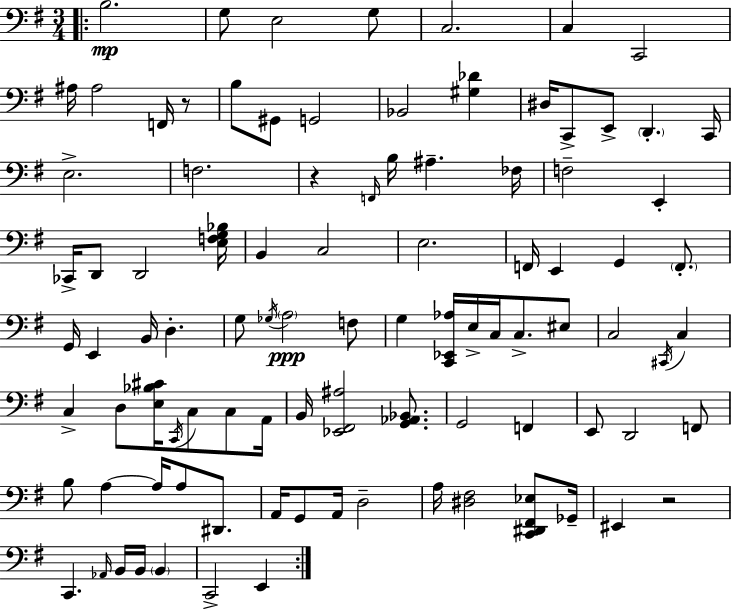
X:1
T:
M:3/4
L:1/8
K:G clef=bass
|: !mp!B,6 | G, E,4 G, | C,6 | C,2 C,,4 |
^A,/2 ^A,4 =F,,/2 z | B, ^G,, =G,,4 | _B,,4 [^G,_D]2 | ^D,/2 !accent!C,, !accent!E,, .=D,,3 C,,/2 |
!accent!E,6 | =F,6 | z2 {=F,,/2} B,/2 !tenuto!^A,3 _F,/2 | !tenuto!=F,4 .E,,2 |
!accent!_C,,/2 D,, D,,4 [E,=F,G,_B,]/2 | B,,2 C,4 | E,6 | =F,,/2 E,,2 G,,2 .=F,,3/2 |
G,,/2 E,,2 B,,/2 .D,3 | G, {/_G,/2} !ppp!A,4 =F, | G,2 [C,,_E,,_A,]/2 !accent!=E,/2 C,/2 !accent!C,3/2 ^E, | C,4 {/^C,,/2} =C,2 |
!accent!C,2 D, [E,_B,^C]/2 {/=C,,/2} =C, =C, A,,/2 | B,,/2 [_E,,F,,^A,]4 [G,,_A,,_B,,]3/2 | G,,4 =F,,2 | E,, D,,4 =F,, |
B, A,2- A,/2 A, ^D,,3/2 | A,,/2 G,, A,,/2 !tenuto!D,4 | A,/2 [^D,F,]4 [C,,^D,,F,,_E,] !tenuto!_G,,/2 | ^E,,2 z4 |
C,,3 {_A,,/2} B,,/2 B,,/2 B,,2 | !accent!C,,4 E,,2 :|